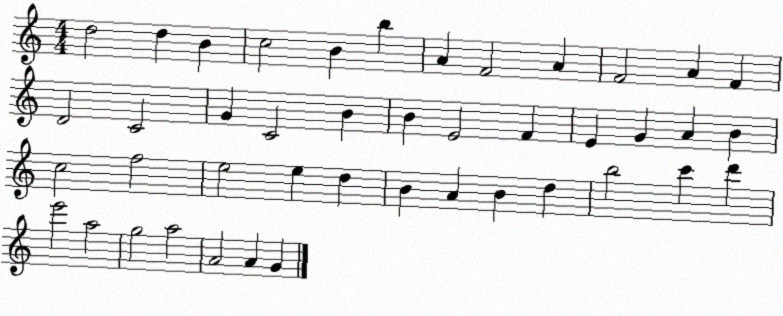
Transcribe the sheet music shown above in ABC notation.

X:1
T:
M:4/4
L:1/8
K:C
d4 d2 B2 | c4 B2 b2 | A2 F4 A2 | F4 A2 F2 |
D4 C4 | G2 C4 B2 | B2 E4 F2 | E2 G2 A2 B2 |
c4 f4 | e4 e2 d2 | B2 A2 B2 d2 | b4 c'2 d'2 |
e'4 a4 | g4 a4 | A4 A2 G2 |]